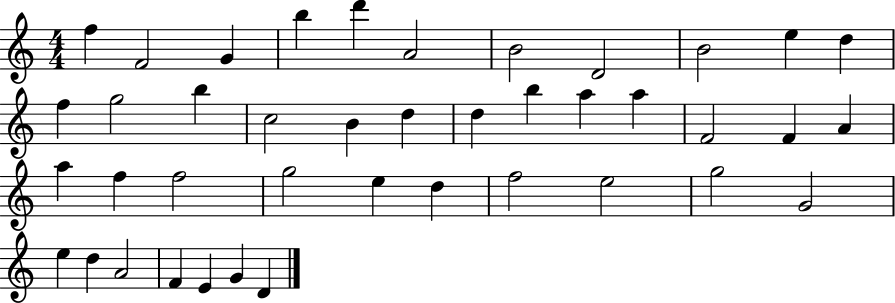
F5/q F4/h G4/q B5/q D6/q A4/h B4/h D4/h B4/h E5/q D5/q F5/q G5/h B5/q C5/h B4/q D5/q D5/q B5/q A5/q A5/q F4/h F4/q A4/q A5/q F5/q F5/h G5/h E5/q D5/q F5/h E5/h G5/h G4/h E5/q D5/q A4/h F4/q E4/q G4/q D4/q